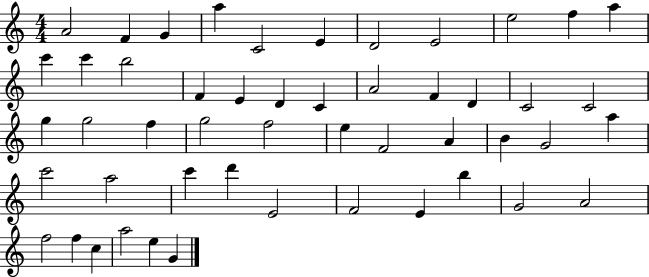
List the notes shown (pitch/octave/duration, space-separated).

A4/h F4/q G4/q A5/q C4/h E4/q D4/h E4/h E5/h F5/q A5/q C6/q C6/q B5/h F4/q E4/q D4/q C4/q A4/h F4/q D4/q C4/h C4/h G5/q G5/h F5/q G5/h F5/h E5/q F4/h A4/q B4/q G4/h A5/q C6/h A5/h C6/q D6/q E4/h F4/h E4/q B5/q G4/h A4/h F5/h F5/q C5/q A5/h E5/q G4/q